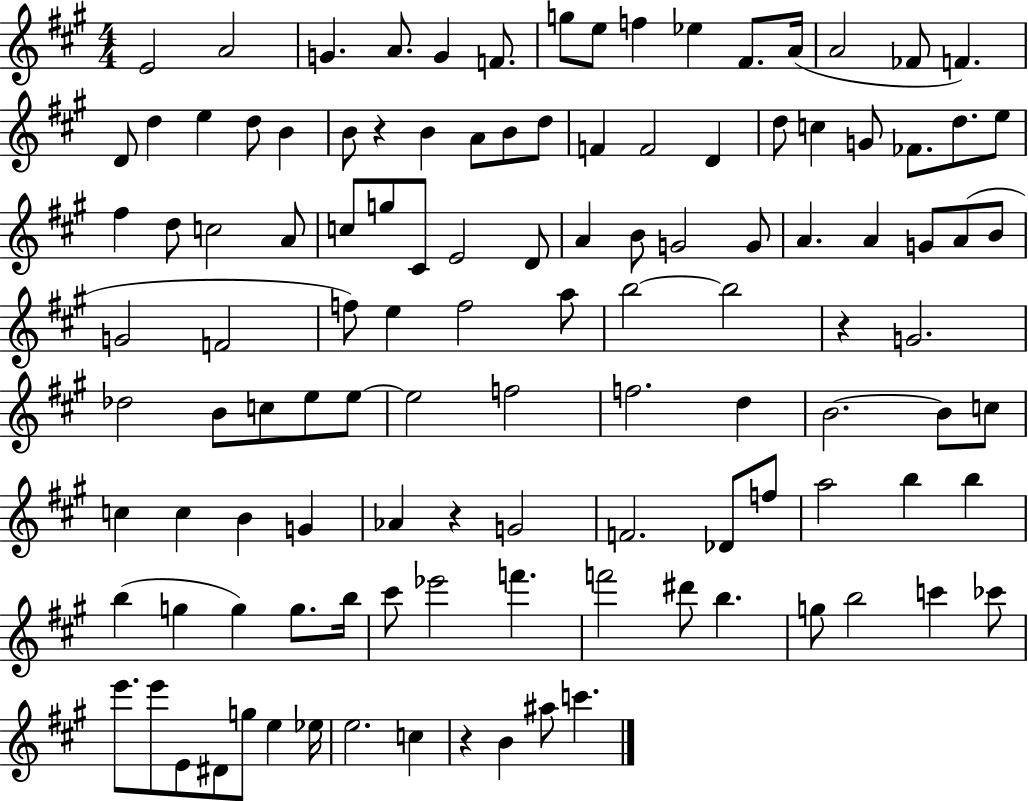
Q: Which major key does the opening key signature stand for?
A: A major